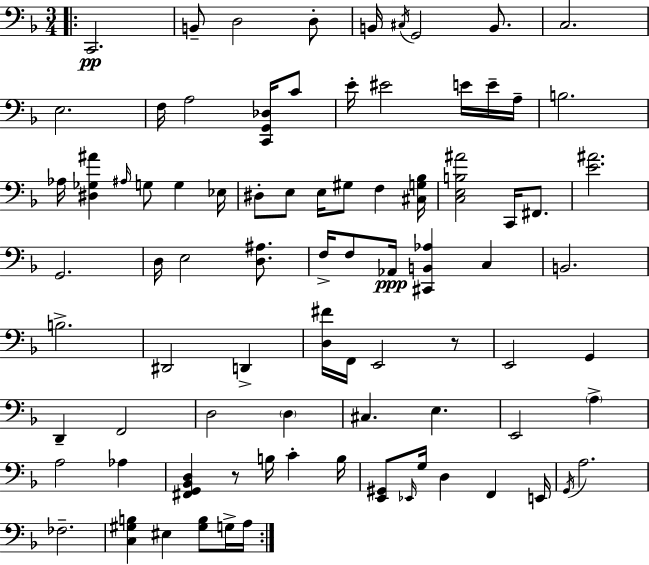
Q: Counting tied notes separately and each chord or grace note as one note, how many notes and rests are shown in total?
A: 84